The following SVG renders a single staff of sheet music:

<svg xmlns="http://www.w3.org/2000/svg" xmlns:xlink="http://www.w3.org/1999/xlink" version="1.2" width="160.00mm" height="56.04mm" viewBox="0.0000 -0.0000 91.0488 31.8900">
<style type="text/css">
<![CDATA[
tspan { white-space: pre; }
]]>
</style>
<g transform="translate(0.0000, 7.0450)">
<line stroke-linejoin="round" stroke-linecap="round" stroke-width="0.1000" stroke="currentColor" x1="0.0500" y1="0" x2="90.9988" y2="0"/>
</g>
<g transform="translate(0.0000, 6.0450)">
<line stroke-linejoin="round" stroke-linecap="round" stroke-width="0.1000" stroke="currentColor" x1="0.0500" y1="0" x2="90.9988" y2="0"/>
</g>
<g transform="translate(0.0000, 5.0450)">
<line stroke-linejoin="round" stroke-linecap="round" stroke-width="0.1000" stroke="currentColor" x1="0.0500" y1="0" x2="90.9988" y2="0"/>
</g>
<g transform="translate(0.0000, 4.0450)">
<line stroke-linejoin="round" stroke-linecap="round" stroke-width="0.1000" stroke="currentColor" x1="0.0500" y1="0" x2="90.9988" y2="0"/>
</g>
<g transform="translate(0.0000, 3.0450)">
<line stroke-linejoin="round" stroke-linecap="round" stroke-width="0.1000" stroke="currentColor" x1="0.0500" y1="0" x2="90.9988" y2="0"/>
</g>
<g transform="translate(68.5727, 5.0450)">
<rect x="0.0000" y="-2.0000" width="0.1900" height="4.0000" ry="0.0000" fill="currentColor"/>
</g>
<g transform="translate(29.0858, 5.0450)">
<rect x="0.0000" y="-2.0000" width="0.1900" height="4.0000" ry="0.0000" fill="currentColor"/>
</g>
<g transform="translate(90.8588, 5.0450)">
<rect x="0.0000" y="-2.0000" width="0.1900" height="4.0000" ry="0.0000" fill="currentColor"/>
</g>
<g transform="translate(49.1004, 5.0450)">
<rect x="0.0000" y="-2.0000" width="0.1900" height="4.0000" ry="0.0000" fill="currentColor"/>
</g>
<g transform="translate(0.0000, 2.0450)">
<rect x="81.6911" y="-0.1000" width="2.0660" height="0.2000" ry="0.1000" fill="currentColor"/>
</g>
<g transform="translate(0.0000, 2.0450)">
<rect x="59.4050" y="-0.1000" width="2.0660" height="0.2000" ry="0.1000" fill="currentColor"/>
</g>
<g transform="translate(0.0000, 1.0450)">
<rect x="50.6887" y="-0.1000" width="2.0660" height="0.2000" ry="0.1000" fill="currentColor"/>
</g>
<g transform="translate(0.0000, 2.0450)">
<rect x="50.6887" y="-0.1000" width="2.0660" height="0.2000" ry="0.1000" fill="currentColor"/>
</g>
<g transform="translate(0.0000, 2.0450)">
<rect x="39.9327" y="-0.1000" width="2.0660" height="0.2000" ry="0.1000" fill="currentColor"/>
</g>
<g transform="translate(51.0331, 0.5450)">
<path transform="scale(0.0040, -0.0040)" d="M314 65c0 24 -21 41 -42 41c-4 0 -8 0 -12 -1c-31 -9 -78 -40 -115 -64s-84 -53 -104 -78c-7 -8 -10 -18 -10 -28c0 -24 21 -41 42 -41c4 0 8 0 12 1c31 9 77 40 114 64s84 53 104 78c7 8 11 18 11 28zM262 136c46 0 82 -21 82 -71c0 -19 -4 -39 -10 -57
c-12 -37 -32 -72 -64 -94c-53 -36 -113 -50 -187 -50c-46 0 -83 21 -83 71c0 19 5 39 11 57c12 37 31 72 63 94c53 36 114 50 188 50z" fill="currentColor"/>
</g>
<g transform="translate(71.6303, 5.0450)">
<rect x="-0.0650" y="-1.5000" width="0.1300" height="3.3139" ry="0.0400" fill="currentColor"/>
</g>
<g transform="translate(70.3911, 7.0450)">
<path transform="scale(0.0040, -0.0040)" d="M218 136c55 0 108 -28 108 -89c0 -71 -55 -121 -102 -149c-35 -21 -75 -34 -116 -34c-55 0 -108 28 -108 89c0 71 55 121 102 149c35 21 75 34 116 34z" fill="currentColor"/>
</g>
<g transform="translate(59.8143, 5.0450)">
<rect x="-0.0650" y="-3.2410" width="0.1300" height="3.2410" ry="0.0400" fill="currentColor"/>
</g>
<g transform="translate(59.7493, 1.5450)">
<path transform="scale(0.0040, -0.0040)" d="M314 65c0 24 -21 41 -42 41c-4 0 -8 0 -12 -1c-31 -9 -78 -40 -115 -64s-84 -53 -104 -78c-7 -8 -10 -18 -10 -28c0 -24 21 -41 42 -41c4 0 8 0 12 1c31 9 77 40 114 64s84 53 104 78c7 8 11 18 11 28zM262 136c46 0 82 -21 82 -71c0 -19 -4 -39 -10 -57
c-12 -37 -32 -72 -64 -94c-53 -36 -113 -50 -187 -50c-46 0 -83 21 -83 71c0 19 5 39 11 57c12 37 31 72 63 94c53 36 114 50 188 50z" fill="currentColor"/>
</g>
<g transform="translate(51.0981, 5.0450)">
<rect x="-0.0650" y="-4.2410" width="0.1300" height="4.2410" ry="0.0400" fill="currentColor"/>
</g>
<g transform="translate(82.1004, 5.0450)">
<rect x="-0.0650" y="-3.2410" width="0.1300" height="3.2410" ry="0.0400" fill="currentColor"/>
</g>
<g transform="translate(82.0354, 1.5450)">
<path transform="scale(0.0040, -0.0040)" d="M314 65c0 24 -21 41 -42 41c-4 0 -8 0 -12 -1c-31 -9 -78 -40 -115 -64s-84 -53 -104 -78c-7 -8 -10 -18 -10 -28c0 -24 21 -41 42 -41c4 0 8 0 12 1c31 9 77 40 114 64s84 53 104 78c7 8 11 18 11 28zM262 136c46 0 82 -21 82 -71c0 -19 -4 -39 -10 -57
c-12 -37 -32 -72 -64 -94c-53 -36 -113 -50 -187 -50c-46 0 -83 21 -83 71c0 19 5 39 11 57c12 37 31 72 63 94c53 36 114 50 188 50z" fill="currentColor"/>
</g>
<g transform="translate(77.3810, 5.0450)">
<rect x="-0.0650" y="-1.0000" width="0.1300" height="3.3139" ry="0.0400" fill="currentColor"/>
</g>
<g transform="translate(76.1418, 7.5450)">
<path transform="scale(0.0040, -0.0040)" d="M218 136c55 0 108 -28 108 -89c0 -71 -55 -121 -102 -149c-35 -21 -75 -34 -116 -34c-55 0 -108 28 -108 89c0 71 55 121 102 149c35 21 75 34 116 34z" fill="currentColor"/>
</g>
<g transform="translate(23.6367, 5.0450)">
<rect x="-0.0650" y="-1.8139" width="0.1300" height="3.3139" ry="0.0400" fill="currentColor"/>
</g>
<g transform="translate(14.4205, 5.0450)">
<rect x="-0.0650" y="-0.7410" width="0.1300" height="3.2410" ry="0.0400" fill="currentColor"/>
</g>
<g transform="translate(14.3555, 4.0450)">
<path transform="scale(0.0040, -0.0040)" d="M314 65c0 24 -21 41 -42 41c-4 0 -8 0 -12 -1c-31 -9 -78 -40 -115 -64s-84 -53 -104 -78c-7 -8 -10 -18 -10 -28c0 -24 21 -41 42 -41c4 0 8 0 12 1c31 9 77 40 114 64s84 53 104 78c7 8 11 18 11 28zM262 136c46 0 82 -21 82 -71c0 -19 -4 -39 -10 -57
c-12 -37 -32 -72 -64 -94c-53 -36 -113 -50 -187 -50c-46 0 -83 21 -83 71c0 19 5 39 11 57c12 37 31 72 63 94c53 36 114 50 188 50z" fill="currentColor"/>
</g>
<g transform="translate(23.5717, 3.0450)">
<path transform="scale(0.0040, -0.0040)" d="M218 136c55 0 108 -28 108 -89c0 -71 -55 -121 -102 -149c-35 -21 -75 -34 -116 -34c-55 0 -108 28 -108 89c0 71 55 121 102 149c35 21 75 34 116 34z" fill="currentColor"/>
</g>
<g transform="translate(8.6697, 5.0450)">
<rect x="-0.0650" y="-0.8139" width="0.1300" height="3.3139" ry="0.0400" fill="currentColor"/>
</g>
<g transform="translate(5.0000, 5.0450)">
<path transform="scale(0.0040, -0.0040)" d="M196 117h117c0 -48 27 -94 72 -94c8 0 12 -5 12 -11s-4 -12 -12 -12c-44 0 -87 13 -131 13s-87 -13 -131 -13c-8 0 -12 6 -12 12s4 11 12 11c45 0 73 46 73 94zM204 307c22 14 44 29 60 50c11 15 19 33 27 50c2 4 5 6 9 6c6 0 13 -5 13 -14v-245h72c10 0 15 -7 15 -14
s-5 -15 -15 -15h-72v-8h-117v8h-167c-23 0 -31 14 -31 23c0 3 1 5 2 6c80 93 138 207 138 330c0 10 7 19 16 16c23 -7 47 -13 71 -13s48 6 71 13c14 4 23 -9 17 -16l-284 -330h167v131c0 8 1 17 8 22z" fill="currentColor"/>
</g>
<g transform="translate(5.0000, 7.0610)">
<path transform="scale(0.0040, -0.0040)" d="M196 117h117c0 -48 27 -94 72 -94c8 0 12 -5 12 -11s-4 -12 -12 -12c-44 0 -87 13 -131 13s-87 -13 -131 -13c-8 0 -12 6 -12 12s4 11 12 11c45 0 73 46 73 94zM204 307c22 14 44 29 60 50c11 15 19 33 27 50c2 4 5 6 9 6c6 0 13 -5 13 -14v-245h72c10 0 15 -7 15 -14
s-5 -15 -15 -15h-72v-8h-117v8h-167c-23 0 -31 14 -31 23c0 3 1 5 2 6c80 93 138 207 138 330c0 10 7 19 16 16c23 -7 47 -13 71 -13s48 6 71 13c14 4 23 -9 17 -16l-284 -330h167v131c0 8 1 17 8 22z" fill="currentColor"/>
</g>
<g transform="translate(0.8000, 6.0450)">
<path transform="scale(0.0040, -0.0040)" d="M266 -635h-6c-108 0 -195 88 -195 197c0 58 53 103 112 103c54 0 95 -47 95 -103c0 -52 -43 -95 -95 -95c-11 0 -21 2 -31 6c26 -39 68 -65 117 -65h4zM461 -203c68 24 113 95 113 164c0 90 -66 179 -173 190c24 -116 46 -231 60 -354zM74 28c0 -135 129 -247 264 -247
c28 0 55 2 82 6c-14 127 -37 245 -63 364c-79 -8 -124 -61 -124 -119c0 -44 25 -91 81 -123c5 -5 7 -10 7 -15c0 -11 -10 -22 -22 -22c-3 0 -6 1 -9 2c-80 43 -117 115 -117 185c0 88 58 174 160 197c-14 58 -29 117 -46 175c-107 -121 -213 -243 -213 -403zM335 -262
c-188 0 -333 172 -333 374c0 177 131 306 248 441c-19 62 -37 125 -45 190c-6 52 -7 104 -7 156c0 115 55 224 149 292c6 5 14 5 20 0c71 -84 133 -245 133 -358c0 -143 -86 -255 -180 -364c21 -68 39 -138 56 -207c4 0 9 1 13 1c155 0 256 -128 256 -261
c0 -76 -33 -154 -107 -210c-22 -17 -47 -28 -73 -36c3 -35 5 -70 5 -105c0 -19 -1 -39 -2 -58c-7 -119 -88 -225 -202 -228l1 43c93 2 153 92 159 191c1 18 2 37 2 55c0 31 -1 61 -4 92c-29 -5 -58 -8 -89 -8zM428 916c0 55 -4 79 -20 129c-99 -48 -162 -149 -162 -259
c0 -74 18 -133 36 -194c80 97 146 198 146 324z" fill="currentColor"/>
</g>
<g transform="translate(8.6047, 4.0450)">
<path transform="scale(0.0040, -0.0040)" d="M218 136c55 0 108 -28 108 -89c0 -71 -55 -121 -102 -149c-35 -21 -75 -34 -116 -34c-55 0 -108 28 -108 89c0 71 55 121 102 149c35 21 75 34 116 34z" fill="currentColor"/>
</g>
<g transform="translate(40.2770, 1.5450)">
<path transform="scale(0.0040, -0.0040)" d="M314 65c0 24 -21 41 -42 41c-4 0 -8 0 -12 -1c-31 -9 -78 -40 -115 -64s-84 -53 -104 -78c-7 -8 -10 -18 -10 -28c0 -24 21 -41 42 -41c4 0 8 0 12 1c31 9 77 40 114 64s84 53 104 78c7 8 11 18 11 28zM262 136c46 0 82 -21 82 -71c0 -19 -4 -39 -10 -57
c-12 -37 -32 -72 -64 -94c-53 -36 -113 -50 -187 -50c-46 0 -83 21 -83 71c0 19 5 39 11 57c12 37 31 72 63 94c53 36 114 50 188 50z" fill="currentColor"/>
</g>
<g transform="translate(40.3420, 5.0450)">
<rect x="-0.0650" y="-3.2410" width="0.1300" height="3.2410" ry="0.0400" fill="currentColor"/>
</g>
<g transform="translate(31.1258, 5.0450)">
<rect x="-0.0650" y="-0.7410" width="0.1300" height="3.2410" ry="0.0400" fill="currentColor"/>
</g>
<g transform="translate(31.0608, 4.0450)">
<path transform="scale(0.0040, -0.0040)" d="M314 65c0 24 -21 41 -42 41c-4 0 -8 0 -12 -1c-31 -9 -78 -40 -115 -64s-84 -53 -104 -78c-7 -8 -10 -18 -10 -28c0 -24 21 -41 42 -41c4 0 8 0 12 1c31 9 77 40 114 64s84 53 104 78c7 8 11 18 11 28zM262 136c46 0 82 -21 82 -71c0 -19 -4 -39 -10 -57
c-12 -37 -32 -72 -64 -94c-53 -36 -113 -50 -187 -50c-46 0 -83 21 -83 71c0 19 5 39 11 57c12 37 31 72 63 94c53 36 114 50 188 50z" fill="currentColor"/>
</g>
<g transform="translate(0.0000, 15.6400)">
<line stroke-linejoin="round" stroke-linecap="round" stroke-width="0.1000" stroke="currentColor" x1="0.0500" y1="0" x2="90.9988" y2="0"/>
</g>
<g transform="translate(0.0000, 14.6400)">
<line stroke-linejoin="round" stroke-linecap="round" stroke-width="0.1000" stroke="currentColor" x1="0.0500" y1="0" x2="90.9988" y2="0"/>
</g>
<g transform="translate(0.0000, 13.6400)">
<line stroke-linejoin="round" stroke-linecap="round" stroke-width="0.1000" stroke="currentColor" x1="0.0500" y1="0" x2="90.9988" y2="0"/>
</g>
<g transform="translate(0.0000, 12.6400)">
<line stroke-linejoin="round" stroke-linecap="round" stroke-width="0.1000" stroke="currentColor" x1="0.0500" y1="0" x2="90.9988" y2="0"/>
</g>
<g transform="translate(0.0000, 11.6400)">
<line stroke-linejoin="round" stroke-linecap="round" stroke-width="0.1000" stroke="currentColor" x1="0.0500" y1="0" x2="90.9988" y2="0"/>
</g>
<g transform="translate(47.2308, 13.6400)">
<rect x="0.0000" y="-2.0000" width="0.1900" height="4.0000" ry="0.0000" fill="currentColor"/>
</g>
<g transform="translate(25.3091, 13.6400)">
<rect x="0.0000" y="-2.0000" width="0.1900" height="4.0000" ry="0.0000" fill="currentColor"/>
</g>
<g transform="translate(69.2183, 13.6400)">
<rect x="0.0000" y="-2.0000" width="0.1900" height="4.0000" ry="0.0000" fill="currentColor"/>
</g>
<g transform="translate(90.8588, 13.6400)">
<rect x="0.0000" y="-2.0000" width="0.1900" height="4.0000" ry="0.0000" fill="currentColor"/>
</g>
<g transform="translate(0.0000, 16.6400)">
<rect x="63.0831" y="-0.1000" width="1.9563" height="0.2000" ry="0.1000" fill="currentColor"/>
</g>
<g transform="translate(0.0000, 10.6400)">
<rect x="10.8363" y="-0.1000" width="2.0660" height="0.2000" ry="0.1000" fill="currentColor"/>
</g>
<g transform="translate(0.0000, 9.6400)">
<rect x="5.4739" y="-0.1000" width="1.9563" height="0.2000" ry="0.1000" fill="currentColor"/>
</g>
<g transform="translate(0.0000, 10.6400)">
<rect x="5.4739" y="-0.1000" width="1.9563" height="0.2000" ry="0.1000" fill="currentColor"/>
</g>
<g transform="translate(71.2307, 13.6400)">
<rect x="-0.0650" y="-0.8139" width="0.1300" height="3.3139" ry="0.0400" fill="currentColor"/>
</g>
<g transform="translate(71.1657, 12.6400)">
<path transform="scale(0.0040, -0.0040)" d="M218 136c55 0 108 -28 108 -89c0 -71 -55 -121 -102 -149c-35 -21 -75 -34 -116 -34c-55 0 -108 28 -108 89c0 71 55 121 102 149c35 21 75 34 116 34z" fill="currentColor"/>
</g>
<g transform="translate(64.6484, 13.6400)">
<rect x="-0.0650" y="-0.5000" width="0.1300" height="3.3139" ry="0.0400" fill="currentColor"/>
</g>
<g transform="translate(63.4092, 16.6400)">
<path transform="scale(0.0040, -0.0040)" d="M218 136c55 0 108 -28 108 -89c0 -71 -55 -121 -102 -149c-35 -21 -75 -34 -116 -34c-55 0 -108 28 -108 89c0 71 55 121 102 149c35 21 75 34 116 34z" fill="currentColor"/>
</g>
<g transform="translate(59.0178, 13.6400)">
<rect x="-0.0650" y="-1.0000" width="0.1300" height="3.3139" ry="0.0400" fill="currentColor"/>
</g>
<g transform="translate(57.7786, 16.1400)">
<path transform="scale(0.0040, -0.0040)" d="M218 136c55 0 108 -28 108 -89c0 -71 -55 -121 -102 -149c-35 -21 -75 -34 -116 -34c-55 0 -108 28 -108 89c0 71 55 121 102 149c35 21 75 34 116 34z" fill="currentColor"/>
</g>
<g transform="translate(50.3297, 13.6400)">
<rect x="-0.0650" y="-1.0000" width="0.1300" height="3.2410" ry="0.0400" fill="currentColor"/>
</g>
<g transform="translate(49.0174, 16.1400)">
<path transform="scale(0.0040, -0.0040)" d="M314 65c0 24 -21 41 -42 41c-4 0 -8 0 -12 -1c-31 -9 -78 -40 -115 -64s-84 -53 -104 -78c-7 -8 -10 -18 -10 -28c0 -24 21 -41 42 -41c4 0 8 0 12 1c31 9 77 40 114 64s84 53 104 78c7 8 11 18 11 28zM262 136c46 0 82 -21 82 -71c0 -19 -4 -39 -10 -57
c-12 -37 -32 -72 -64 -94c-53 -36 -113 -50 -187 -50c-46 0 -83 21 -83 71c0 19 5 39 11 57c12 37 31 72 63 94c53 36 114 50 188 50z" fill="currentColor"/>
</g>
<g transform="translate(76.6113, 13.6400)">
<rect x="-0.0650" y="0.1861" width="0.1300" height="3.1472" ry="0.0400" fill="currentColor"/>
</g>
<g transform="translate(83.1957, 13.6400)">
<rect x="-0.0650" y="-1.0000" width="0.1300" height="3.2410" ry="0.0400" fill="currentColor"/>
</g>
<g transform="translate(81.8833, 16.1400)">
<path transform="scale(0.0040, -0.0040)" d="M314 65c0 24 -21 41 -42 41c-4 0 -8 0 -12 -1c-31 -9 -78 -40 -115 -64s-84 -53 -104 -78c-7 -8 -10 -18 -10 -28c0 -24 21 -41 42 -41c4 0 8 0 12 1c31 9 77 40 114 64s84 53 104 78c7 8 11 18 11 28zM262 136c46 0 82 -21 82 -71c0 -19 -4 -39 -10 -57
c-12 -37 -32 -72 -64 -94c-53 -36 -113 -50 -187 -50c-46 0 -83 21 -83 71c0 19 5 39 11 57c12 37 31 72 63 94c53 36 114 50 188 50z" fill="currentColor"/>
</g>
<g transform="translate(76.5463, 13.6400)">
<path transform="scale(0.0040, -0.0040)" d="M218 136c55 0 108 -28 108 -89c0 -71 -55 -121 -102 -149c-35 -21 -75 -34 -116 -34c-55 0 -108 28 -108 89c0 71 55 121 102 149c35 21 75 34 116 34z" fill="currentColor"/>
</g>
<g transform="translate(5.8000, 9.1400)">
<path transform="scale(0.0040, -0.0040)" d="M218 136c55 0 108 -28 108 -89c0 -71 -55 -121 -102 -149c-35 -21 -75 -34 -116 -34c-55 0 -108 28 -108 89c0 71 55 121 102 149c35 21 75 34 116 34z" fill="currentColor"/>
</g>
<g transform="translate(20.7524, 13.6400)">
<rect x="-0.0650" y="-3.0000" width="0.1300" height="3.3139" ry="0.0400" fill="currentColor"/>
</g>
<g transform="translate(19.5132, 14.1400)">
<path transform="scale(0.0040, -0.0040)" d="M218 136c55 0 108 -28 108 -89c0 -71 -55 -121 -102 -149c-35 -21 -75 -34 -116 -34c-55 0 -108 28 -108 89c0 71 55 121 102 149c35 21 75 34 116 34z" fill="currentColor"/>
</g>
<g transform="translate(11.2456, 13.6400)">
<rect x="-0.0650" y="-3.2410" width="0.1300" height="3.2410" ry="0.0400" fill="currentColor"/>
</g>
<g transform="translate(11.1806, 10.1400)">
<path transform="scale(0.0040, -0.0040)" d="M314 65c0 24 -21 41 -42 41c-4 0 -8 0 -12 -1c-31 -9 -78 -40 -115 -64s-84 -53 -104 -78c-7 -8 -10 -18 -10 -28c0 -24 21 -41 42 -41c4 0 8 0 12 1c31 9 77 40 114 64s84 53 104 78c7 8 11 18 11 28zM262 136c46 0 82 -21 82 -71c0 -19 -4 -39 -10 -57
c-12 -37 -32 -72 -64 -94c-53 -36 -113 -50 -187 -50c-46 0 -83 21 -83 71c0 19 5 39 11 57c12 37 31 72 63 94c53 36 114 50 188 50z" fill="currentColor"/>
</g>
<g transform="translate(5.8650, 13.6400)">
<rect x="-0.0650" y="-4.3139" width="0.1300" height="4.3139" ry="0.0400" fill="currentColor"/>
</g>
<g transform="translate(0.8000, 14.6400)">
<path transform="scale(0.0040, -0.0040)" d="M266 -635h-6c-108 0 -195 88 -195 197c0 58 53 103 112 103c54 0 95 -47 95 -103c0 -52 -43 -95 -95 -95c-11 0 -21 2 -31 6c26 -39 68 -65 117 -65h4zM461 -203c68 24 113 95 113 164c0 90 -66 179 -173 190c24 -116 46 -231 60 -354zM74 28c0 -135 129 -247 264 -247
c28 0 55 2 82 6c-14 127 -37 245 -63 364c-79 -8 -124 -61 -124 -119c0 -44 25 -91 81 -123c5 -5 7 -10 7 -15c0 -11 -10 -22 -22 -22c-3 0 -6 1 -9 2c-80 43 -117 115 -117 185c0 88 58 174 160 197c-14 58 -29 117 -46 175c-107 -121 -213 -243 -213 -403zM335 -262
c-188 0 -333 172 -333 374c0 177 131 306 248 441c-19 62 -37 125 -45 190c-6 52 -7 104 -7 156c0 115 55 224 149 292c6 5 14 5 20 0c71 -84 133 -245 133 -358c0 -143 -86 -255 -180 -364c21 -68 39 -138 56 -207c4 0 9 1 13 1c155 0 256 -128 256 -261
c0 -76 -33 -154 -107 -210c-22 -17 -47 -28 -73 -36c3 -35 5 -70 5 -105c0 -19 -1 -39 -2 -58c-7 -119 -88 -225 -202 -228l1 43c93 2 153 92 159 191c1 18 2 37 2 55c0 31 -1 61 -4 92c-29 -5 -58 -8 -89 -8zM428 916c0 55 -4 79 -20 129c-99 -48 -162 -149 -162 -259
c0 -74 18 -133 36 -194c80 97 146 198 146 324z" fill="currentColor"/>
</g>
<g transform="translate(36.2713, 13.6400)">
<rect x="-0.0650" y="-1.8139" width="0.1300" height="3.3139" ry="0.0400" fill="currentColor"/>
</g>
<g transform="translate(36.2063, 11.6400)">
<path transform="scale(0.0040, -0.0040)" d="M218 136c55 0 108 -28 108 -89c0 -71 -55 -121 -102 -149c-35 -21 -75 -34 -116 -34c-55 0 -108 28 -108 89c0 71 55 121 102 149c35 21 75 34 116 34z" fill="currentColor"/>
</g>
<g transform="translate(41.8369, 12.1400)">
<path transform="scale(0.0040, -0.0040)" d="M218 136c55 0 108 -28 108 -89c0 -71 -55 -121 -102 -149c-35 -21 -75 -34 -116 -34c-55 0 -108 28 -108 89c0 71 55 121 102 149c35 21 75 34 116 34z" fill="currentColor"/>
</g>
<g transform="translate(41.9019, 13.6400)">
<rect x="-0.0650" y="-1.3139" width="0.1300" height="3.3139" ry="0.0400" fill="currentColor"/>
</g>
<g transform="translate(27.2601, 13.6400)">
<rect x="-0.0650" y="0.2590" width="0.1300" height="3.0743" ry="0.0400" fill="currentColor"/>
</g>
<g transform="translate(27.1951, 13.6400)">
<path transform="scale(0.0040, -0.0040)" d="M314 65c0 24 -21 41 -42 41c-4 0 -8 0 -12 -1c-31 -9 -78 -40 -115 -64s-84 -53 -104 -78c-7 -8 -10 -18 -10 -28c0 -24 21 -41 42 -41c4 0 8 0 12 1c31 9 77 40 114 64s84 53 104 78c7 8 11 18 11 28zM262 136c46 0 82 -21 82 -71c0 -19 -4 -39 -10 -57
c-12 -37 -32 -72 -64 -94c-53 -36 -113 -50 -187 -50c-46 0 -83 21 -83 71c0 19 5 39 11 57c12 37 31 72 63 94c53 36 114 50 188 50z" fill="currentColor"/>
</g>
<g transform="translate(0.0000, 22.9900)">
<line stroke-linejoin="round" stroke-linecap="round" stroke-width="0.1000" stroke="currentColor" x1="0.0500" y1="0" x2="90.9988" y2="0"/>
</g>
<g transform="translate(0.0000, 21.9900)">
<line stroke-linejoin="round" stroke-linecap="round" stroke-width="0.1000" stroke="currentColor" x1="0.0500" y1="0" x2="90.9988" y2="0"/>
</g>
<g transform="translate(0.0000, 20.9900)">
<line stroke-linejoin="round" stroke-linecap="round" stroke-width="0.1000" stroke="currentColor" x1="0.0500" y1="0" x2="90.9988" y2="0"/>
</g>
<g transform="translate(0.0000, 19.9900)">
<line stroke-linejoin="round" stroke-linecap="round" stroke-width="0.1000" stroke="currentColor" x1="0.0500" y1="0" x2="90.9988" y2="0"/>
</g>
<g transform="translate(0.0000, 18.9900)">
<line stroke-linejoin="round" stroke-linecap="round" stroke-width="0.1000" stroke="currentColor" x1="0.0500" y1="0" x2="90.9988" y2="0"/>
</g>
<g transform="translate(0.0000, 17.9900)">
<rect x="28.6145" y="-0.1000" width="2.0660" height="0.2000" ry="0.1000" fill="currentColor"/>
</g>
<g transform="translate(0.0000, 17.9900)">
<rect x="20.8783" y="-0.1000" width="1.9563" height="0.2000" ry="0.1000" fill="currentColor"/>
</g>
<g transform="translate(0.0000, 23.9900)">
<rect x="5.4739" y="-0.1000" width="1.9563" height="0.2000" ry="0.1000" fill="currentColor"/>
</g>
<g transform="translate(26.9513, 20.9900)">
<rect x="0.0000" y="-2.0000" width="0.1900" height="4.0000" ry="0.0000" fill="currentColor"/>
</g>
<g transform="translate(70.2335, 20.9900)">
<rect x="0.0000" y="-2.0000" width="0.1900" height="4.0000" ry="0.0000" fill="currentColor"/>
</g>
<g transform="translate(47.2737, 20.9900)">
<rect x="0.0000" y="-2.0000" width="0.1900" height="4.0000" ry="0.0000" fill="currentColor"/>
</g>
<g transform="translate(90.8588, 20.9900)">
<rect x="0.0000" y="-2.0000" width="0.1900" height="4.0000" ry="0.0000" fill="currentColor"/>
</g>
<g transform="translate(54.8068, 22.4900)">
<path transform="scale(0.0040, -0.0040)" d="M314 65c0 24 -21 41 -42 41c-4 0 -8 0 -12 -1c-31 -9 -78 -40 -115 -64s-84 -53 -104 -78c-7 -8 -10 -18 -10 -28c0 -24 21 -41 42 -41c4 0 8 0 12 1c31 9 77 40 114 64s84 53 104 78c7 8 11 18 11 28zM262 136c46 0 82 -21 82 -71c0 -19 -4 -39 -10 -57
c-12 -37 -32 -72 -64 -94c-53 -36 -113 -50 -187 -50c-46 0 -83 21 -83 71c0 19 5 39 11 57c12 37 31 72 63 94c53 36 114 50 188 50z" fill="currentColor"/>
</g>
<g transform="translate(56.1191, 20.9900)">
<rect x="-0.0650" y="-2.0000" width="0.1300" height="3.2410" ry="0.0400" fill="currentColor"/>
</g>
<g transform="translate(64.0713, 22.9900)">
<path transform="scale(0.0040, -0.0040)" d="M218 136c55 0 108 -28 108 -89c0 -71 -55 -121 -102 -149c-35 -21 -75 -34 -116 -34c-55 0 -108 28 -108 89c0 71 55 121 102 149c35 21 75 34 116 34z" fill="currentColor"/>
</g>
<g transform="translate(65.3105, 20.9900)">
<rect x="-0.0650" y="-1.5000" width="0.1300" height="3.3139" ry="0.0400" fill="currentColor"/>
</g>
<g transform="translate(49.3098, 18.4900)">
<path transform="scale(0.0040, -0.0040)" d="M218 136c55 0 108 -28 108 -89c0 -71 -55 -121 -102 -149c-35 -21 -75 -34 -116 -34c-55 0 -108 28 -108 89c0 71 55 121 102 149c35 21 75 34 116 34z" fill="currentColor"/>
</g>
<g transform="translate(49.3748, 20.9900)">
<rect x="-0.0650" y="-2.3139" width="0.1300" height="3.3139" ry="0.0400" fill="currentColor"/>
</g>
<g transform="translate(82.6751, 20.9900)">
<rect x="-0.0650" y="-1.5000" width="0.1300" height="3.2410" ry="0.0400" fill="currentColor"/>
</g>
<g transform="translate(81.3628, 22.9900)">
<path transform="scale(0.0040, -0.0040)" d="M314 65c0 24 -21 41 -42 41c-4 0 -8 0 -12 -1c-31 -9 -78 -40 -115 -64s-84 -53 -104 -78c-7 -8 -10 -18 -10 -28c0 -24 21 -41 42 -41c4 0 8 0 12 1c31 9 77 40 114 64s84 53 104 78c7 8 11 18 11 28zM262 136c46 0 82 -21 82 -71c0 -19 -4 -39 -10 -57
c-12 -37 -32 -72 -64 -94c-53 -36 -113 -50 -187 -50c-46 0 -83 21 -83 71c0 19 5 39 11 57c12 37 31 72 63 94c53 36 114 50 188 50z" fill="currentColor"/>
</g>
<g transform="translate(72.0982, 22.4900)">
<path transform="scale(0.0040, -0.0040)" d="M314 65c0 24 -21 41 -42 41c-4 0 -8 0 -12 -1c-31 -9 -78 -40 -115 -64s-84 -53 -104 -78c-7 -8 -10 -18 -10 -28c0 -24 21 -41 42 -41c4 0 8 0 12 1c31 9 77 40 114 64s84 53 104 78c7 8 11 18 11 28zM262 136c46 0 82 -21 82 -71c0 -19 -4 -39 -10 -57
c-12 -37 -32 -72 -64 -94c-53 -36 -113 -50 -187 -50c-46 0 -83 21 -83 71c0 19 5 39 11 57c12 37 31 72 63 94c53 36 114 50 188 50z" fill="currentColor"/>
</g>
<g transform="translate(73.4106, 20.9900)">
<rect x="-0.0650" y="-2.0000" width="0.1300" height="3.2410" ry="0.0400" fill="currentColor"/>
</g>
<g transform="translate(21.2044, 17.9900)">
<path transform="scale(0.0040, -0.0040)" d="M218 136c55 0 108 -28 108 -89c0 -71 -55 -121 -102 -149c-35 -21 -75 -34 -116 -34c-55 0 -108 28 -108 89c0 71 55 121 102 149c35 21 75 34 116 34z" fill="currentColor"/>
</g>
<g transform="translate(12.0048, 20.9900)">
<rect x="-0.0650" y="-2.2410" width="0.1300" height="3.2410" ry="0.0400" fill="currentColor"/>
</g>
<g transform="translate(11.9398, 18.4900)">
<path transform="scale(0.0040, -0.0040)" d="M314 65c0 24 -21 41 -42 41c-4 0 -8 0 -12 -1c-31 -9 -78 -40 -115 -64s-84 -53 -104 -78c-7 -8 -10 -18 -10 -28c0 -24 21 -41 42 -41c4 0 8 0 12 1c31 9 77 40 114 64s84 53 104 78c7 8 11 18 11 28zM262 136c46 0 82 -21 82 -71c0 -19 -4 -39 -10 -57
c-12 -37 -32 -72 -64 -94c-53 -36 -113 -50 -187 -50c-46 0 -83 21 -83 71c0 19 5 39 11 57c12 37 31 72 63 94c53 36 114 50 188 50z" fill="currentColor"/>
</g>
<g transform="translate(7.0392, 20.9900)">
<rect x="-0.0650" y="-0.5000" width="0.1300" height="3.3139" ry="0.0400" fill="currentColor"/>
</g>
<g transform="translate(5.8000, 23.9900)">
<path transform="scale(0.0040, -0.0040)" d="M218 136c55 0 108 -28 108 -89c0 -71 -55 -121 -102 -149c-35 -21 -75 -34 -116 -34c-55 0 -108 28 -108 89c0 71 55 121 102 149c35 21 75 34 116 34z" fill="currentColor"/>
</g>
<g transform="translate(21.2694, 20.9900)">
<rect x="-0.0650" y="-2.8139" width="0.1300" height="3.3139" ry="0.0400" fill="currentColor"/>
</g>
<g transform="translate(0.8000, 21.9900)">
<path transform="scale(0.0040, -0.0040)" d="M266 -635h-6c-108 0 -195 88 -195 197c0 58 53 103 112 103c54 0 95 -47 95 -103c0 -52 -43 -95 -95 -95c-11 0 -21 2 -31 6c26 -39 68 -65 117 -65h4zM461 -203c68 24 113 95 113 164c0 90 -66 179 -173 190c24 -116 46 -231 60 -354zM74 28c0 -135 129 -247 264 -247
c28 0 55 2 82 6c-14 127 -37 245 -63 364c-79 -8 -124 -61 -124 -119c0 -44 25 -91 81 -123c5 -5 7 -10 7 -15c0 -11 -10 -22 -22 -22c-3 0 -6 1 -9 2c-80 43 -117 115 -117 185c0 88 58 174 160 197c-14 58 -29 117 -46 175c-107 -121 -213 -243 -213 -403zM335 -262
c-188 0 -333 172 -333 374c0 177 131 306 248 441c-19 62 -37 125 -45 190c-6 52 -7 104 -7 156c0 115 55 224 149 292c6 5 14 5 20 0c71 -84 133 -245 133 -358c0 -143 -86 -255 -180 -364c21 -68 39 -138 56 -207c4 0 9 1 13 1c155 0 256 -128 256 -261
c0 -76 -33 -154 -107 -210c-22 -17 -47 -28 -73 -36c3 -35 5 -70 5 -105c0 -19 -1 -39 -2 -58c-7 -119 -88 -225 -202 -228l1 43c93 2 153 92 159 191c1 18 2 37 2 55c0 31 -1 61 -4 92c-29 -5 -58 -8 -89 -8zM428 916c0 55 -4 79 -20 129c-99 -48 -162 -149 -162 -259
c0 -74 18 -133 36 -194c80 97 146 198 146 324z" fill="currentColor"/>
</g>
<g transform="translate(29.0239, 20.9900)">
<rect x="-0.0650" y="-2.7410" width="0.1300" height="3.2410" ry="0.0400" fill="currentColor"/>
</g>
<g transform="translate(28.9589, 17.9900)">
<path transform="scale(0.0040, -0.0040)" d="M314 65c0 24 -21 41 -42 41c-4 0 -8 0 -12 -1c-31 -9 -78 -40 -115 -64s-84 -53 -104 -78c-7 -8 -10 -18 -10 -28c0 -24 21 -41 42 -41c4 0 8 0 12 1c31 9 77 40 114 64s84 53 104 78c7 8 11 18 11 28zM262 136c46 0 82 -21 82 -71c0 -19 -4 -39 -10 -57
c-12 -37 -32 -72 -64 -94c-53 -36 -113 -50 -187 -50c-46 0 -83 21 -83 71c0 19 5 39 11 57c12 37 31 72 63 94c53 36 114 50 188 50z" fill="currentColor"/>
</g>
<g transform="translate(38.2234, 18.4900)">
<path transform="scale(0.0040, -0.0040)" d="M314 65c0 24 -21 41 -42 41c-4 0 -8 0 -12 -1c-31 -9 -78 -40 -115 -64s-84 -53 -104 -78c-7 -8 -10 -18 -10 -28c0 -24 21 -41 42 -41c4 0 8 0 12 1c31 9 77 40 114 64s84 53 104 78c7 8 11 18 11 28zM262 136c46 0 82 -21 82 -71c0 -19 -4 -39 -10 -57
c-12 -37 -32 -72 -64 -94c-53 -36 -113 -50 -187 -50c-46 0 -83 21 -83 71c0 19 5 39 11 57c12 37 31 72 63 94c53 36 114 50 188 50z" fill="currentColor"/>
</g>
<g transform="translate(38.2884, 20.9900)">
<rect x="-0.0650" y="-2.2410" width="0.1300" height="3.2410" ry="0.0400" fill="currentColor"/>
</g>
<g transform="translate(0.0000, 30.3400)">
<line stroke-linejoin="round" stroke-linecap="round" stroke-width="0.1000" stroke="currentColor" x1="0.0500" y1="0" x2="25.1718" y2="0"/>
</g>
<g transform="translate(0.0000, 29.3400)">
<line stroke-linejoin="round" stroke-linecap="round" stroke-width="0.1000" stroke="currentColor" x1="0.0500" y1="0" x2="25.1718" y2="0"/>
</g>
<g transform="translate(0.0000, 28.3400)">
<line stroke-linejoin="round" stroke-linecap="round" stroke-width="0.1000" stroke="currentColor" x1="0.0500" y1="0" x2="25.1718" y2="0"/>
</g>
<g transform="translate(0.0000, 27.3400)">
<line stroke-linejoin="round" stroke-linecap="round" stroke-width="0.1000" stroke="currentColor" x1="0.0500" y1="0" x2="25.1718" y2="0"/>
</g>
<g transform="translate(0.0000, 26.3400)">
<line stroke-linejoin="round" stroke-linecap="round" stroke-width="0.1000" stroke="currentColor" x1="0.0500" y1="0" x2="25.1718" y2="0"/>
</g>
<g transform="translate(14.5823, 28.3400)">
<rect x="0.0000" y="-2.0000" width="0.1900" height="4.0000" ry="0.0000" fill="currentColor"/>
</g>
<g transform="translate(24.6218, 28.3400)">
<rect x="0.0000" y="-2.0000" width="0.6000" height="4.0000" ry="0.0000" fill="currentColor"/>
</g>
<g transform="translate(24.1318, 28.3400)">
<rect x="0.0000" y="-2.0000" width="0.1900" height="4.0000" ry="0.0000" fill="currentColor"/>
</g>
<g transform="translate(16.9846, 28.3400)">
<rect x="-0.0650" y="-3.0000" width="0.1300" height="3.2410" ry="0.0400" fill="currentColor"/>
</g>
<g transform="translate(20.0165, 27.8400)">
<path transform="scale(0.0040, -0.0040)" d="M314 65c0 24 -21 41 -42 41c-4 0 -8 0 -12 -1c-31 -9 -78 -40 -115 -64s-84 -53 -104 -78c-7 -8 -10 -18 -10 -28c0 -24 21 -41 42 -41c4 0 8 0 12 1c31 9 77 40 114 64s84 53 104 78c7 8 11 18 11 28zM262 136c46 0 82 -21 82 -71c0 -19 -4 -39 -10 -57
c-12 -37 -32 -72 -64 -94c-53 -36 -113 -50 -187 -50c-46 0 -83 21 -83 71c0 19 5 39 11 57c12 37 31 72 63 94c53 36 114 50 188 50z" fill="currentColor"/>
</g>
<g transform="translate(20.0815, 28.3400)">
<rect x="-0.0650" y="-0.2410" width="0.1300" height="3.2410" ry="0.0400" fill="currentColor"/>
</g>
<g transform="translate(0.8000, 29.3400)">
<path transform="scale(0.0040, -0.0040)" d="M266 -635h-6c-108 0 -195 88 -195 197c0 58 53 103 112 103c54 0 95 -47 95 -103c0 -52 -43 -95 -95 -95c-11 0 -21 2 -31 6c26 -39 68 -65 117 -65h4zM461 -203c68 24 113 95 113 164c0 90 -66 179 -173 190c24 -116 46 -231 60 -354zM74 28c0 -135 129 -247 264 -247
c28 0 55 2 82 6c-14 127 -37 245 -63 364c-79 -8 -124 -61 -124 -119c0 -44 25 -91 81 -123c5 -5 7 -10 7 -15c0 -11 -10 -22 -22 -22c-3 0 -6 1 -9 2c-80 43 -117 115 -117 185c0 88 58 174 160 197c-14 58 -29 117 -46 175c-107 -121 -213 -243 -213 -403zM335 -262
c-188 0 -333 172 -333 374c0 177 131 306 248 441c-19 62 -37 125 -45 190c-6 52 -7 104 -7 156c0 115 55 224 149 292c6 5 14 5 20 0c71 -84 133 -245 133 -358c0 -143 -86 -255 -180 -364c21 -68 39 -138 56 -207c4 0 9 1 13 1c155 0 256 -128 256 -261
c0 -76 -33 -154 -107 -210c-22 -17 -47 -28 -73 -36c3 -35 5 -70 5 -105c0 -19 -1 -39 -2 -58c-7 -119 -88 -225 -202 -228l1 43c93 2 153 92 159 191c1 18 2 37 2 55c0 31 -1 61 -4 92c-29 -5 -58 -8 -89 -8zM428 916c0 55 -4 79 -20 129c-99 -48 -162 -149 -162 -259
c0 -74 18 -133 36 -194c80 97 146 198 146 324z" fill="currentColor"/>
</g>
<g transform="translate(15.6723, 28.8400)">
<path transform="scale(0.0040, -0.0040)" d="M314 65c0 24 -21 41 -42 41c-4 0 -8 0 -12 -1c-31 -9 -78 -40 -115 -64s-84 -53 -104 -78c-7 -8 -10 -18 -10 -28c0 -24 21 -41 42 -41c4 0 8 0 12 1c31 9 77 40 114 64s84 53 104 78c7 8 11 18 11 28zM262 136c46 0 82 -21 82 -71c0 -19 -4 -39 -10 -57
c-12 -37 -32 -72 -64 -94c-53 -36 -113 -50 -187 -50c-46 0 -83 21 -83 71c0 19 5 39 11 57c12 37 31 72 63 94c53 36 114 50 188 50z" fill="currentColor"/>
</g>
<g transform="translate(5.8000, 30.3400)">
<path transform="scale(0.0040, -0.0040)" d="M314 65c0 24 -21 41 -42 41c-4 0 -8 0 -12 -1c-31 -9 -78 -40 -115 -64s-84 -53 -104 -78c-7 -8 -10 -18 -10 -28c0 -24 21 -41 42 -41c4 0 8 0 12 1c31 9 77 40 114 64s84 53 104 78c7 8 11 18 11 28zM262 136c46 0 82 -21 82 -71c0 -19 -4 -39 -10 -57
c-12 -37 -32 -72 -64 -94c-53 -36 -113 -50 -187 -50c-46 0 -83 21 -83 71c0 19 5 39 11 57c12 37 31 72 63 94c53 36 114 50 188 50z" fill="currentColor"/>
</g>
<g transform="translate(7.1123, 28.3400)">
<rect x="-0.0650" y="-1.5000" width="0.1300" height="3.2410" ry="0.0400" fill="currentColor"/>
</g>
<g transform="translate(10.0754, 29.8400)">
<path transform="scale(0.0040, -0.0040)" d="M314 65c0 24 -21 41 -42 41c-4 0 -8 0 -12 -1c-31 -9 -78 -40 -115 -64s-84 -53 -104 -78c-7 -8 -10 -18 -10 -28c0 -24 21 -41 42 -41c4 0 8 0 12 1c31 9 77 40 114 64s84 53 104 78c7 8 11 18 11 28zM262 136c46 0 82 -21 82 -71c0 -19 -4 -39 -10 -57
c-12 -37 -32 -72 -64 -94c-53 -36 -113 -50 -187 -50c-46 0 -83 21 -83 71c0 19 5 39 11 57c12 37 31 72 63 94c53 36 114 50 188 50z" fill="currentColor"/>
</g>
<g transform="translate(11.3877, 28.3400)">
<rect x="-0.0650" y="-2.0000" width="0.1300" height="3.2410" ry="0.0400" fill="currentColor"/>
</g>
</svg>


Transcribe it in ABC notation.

X:1
T:
M:4/4
L:1/8
K:C
d2 d4 f2 | d4 b4 | d'4 b4 | E2 D2 b4 |
d'2 b4 A2 | B4 f2 e2 | D4 D2 C2 | d2 B2 D4 |
C2 g4 a2 | a4 g4 | g2 F4 E2 | F4 E4 |
E4 F4 | A4 c4 |]